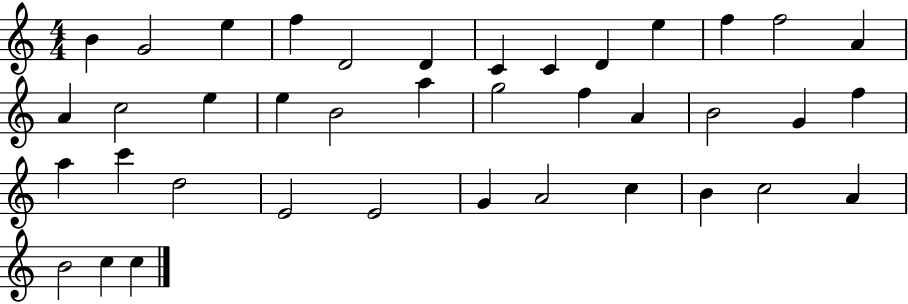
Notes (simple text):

B4/q G4/h E5/q F5/q D4/h D4/q C4/q C4/q D4/q E5/q F5/q F5/h A4/q A4/q C5/h E5/q E5/q B4/h A5/q G5/h F5/q A4/q B4/h G4/q F5/q A5/q C6/q D5/h E4/h E4/h G4/q A4/h C5/q B4/q C5/h A4/q B4/h C5/q C5/q